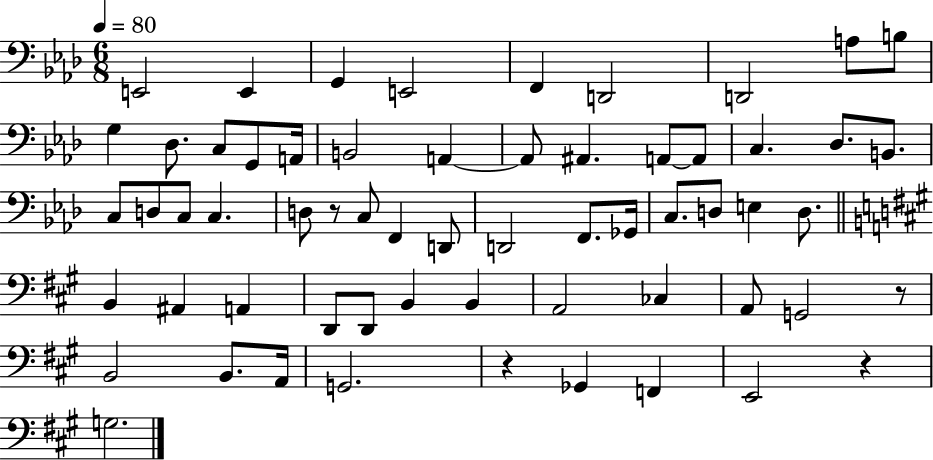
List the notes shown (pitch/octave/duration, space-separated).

E2/h E2/q G2/q E2/h F2/q D2/h D2/h A3/e B3/e G3/q Db3/e. C3/e G2/e A2/s B2/h A2/q A2/e A#2/q. A2/e A2/e C3/q. Db3/e. B2/e. C3/e D3/e C3/e C3/q. D3/e R/e C3/e F2/q D2/e D2/h F2/e. Gb2/s C3/e. D3/e E3/q D3/e. B2/q A#2/q A2/q D2/e D2/e B2/q B2/q A2/h Cb3/q A2/e G2/h R/e B2/h B2/e. A2/s G2/h. R/q Gb2/q F2/q E2/h R/q G3/h.